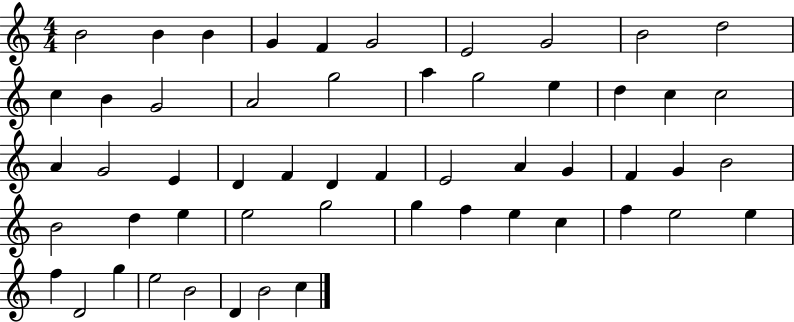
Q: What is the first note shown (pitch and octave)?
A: B4